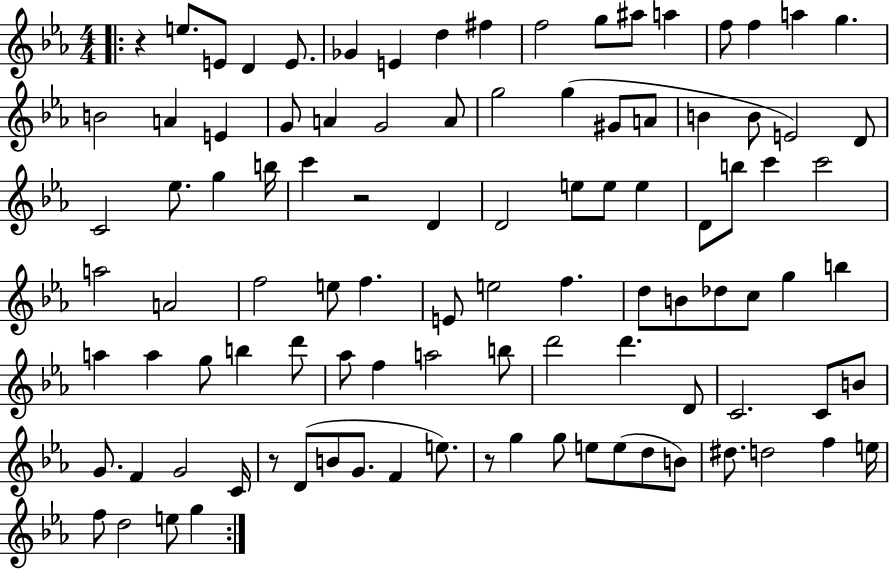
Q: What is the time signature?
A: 4/4